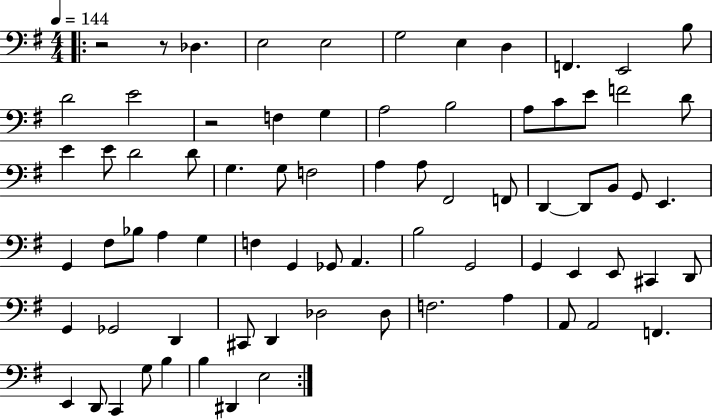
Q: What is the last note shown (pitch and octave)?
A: E3